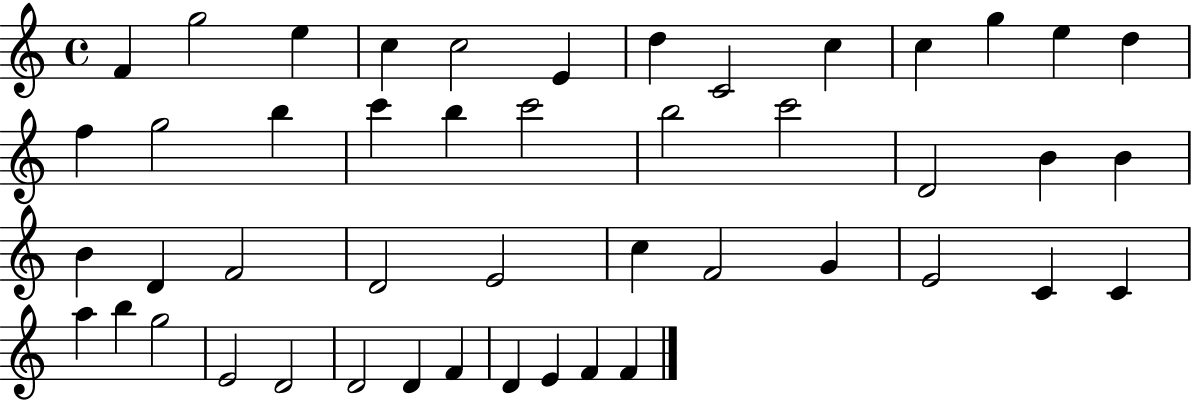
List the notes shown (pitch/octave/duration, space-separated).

F4/q G5/h E5/q C5/q C5/h E4/q D5/q C4/h C5/q C5/q G5/q E5/q D5/q F5/q G5/h B5/q C6/q B5/q C6/h B5/h C6/h D4/h B4/q B4/q B4/q D4/q F4/h D4/h E4/h C5/q F4/h G4/q E4/h C4/q C4/q A5/q B5/q G5/h E4/h D4/h D4/h D4/q F4/q D4/q E4/q F4/q F4/q